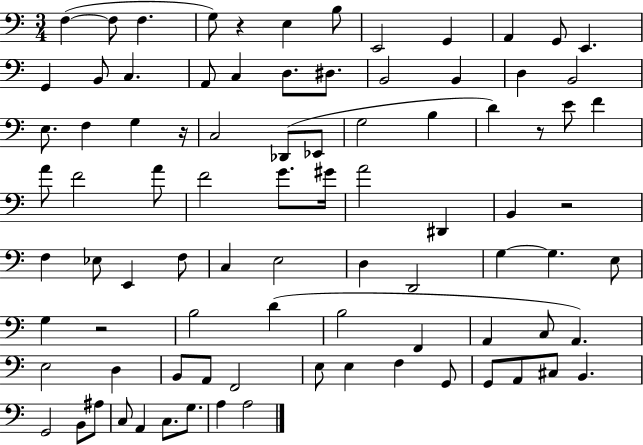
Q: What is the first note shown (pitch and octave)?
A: F3